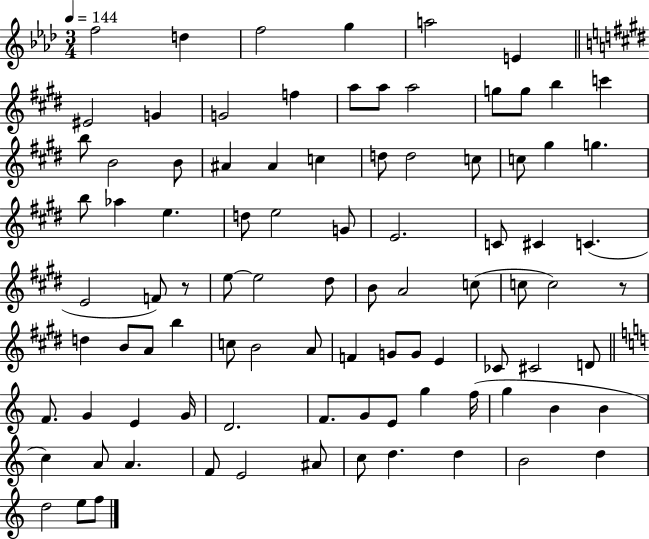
F5/h D5/q F5/h G5/q A5/h E4/q E#4/h G4/q G4/h F5/q A5/e A5/e A5/h G5/e G5/e B5/q C6/q B5/e B4/h B4/e A#4/q A#4/q C5/q D5/e D5/h C5/e C5/e G#5/q G5/q. B5/e Ab5/q E5/q. D5/e E5/h G4/e E4/h. C4/e C#4/q C4/q. E4/h F4/e R/e E5/e E5/h D#5/e B4/e A4/h C5/e C5/e C5/h R/e D5/q B4/e A4/e B5/q C5/e B4/h A4/e F4/q G4/e G4/e E4/q Cb4/e C#4/h D4/e F4/e. G4/q E4/q G4/s D4/h. F4/e. G4/e E4/e G5/q F5/s G5/q B4/q B4/q C5/q A4/e A4/q. F4/e E4/h A#4/e C5/e D5/q. D5/q B4/h D5/q D5/h E5/e F5/e